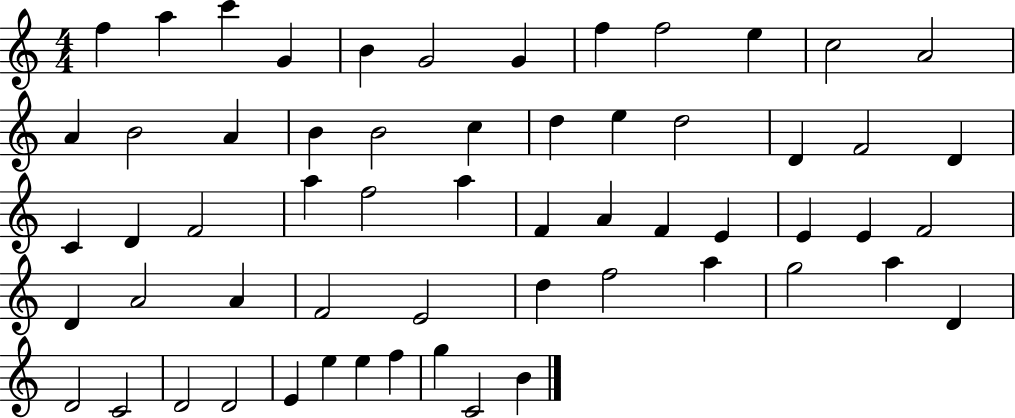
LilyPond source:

{
  \clef treble
  \numericTimeSignature
  \time 4/4
  \key c \major
  f''4 a''4 c'''4 g'4 | b'4 g'2 g'4 | f''4 f''2 e''4 | c''2 a'2 | \break a'4 b'2 a'4 | b'4 b'2 c''4 | d''4 e''4 d''2 | d'4 f'2 d'4 | \break c'4 d'4 f'2 | a''4 f''2 a''4 | f'4 a'4 f'4 e'4 | e'4 e'4 f'2 | \break d'4 a'2 a'4 | f'2 e'2 | d''4 f''2 a''4 | g''2 a''4 d'4 | \break d'2 c'2 | d'2 d'2 | e'4 e''4 e''4 f''4 | g''4 c'2 b'4 | \break \bar "|."
}